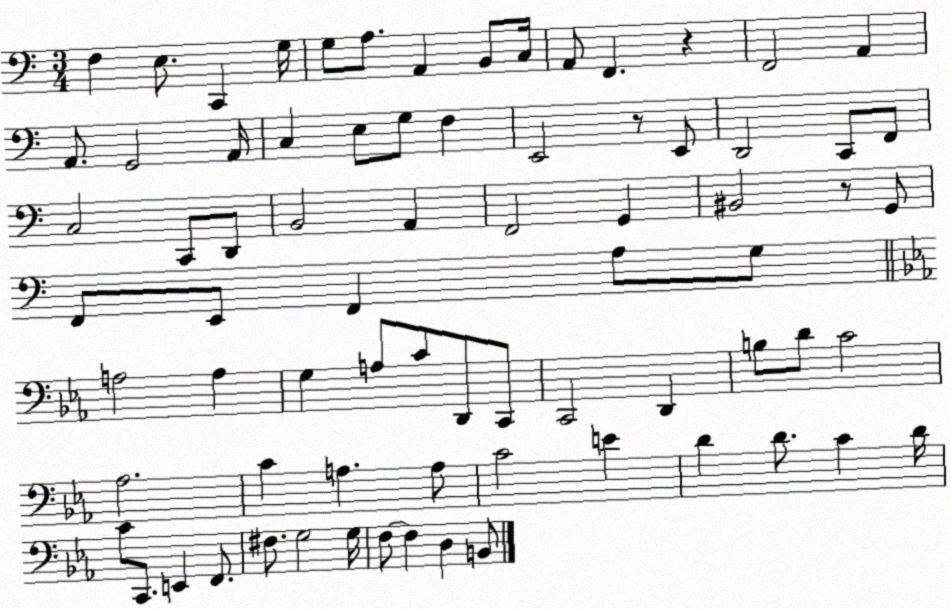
X:1
T:
M:3/4
L:1/8
K:C clef=bass
F,2 E,3/2 C,,2 G,/2 | G, A,3/2 A,,2 B,, C,/2 | A,, F,,3 z2 | F,,4 A,,2 |
A,,3/2 G,,4 A,,/2 | C,2 E, G, F,2 | E,,4 z E,, | D,,4 C,, F,, |
C,4 C,, D,, | B,,4 A,,2 | F,,4 G,,2 | ^B,,4 z G,, |
F,, E,, F,,2 A, G, ||
K:Cm clef=bass
=A,4 =A,2 | G,2 =A, C D,, C,, | C,,4 D,,2 | =B, D C4 |
A,6 | C2 =A,3 =A, | C4 =E2 | D2 D3/2 C2 D/2 |
C C,,3/2 =E,,2 F,,3/2 | ^F,3/2 G,4 G,/2 | F,- F,2 D,2 =B,, |]